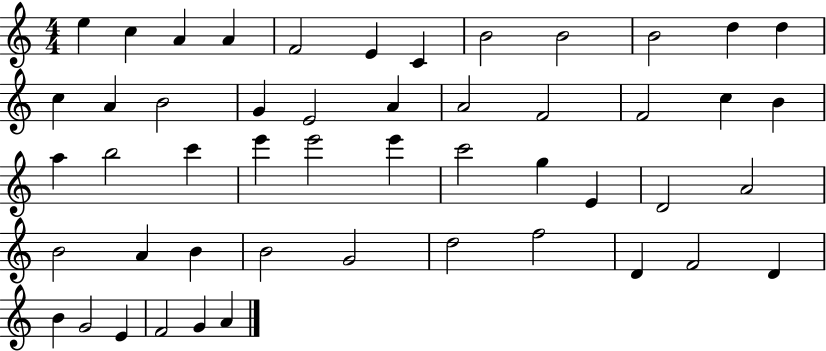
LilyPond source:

{
  \clef treble
  \numericTimeSignature
  \time 4/4
  \key c \major
  e''4 c''4 a'4 a'4 | f'2 e'4 c'4 | b'2 b'2 | b'2 d''4 d''4 | \break c''4 a'4 b'2 | g'4 e'2 a'4 | a'2 f'2 | f'2 c''4 b'4 | \break a''4 b''2 c'''4 | e'''4 e'''2 e'''4 | c'''2 g''4 e'4 | d'2 a'2 | \break b'2 a'4 b'4 | b'2 g'2 | d''2 f''2 | d'4 f'2 d'4 | \break b'4 g'2 e'4 | f'2 g'4 a'4 | \bar "|."
}